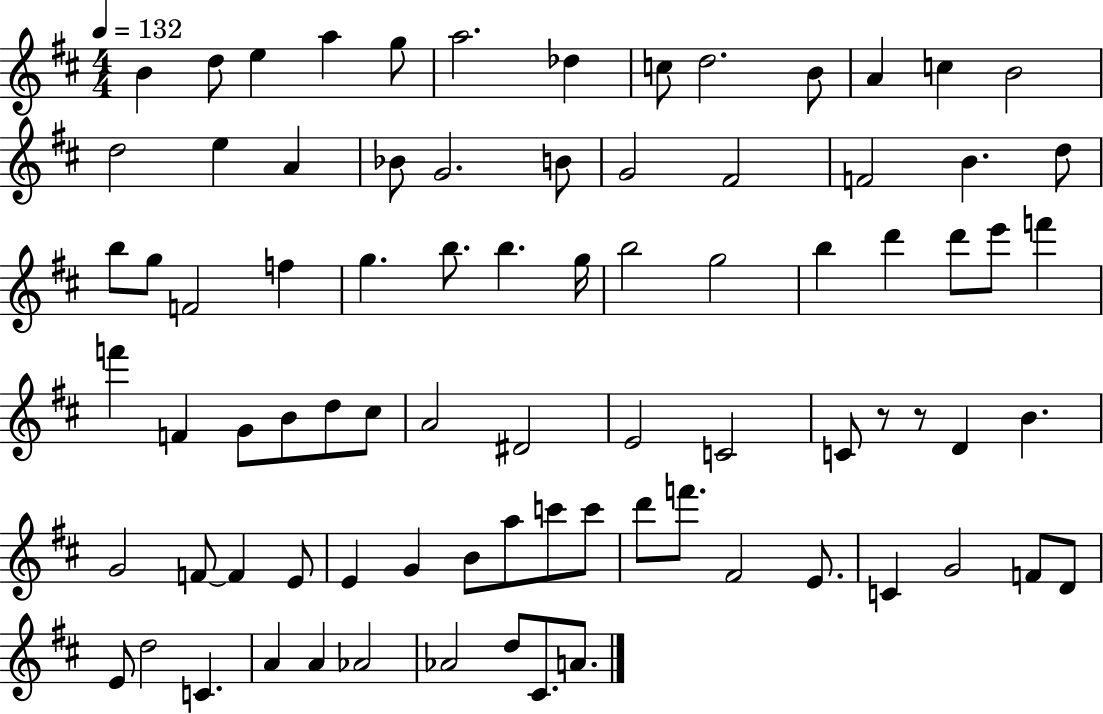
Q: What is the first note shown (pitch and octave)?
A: B4